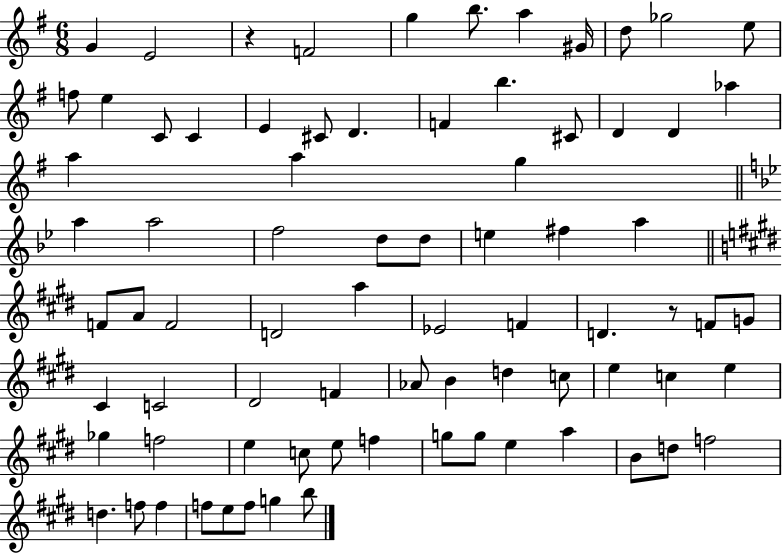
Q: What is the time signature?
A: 6/8